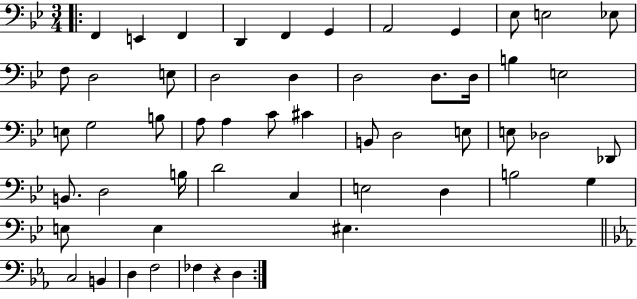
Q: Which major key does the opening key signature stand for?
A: Bb major